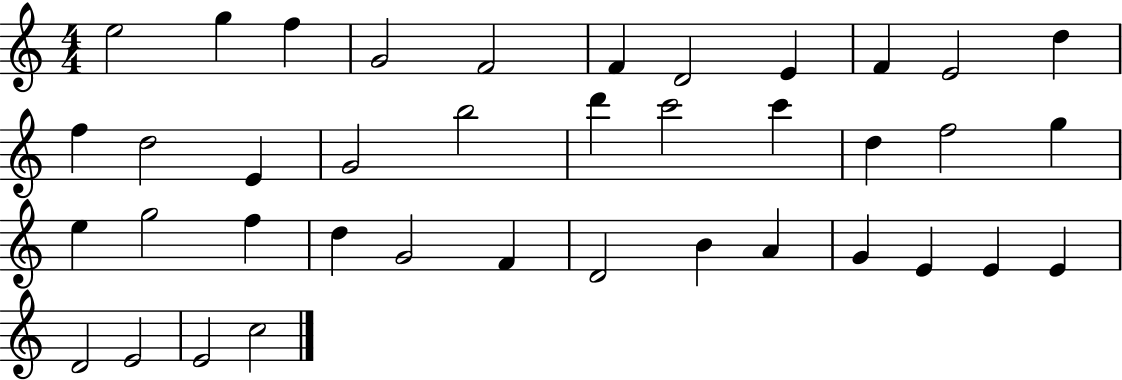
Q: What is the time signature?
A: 4/4